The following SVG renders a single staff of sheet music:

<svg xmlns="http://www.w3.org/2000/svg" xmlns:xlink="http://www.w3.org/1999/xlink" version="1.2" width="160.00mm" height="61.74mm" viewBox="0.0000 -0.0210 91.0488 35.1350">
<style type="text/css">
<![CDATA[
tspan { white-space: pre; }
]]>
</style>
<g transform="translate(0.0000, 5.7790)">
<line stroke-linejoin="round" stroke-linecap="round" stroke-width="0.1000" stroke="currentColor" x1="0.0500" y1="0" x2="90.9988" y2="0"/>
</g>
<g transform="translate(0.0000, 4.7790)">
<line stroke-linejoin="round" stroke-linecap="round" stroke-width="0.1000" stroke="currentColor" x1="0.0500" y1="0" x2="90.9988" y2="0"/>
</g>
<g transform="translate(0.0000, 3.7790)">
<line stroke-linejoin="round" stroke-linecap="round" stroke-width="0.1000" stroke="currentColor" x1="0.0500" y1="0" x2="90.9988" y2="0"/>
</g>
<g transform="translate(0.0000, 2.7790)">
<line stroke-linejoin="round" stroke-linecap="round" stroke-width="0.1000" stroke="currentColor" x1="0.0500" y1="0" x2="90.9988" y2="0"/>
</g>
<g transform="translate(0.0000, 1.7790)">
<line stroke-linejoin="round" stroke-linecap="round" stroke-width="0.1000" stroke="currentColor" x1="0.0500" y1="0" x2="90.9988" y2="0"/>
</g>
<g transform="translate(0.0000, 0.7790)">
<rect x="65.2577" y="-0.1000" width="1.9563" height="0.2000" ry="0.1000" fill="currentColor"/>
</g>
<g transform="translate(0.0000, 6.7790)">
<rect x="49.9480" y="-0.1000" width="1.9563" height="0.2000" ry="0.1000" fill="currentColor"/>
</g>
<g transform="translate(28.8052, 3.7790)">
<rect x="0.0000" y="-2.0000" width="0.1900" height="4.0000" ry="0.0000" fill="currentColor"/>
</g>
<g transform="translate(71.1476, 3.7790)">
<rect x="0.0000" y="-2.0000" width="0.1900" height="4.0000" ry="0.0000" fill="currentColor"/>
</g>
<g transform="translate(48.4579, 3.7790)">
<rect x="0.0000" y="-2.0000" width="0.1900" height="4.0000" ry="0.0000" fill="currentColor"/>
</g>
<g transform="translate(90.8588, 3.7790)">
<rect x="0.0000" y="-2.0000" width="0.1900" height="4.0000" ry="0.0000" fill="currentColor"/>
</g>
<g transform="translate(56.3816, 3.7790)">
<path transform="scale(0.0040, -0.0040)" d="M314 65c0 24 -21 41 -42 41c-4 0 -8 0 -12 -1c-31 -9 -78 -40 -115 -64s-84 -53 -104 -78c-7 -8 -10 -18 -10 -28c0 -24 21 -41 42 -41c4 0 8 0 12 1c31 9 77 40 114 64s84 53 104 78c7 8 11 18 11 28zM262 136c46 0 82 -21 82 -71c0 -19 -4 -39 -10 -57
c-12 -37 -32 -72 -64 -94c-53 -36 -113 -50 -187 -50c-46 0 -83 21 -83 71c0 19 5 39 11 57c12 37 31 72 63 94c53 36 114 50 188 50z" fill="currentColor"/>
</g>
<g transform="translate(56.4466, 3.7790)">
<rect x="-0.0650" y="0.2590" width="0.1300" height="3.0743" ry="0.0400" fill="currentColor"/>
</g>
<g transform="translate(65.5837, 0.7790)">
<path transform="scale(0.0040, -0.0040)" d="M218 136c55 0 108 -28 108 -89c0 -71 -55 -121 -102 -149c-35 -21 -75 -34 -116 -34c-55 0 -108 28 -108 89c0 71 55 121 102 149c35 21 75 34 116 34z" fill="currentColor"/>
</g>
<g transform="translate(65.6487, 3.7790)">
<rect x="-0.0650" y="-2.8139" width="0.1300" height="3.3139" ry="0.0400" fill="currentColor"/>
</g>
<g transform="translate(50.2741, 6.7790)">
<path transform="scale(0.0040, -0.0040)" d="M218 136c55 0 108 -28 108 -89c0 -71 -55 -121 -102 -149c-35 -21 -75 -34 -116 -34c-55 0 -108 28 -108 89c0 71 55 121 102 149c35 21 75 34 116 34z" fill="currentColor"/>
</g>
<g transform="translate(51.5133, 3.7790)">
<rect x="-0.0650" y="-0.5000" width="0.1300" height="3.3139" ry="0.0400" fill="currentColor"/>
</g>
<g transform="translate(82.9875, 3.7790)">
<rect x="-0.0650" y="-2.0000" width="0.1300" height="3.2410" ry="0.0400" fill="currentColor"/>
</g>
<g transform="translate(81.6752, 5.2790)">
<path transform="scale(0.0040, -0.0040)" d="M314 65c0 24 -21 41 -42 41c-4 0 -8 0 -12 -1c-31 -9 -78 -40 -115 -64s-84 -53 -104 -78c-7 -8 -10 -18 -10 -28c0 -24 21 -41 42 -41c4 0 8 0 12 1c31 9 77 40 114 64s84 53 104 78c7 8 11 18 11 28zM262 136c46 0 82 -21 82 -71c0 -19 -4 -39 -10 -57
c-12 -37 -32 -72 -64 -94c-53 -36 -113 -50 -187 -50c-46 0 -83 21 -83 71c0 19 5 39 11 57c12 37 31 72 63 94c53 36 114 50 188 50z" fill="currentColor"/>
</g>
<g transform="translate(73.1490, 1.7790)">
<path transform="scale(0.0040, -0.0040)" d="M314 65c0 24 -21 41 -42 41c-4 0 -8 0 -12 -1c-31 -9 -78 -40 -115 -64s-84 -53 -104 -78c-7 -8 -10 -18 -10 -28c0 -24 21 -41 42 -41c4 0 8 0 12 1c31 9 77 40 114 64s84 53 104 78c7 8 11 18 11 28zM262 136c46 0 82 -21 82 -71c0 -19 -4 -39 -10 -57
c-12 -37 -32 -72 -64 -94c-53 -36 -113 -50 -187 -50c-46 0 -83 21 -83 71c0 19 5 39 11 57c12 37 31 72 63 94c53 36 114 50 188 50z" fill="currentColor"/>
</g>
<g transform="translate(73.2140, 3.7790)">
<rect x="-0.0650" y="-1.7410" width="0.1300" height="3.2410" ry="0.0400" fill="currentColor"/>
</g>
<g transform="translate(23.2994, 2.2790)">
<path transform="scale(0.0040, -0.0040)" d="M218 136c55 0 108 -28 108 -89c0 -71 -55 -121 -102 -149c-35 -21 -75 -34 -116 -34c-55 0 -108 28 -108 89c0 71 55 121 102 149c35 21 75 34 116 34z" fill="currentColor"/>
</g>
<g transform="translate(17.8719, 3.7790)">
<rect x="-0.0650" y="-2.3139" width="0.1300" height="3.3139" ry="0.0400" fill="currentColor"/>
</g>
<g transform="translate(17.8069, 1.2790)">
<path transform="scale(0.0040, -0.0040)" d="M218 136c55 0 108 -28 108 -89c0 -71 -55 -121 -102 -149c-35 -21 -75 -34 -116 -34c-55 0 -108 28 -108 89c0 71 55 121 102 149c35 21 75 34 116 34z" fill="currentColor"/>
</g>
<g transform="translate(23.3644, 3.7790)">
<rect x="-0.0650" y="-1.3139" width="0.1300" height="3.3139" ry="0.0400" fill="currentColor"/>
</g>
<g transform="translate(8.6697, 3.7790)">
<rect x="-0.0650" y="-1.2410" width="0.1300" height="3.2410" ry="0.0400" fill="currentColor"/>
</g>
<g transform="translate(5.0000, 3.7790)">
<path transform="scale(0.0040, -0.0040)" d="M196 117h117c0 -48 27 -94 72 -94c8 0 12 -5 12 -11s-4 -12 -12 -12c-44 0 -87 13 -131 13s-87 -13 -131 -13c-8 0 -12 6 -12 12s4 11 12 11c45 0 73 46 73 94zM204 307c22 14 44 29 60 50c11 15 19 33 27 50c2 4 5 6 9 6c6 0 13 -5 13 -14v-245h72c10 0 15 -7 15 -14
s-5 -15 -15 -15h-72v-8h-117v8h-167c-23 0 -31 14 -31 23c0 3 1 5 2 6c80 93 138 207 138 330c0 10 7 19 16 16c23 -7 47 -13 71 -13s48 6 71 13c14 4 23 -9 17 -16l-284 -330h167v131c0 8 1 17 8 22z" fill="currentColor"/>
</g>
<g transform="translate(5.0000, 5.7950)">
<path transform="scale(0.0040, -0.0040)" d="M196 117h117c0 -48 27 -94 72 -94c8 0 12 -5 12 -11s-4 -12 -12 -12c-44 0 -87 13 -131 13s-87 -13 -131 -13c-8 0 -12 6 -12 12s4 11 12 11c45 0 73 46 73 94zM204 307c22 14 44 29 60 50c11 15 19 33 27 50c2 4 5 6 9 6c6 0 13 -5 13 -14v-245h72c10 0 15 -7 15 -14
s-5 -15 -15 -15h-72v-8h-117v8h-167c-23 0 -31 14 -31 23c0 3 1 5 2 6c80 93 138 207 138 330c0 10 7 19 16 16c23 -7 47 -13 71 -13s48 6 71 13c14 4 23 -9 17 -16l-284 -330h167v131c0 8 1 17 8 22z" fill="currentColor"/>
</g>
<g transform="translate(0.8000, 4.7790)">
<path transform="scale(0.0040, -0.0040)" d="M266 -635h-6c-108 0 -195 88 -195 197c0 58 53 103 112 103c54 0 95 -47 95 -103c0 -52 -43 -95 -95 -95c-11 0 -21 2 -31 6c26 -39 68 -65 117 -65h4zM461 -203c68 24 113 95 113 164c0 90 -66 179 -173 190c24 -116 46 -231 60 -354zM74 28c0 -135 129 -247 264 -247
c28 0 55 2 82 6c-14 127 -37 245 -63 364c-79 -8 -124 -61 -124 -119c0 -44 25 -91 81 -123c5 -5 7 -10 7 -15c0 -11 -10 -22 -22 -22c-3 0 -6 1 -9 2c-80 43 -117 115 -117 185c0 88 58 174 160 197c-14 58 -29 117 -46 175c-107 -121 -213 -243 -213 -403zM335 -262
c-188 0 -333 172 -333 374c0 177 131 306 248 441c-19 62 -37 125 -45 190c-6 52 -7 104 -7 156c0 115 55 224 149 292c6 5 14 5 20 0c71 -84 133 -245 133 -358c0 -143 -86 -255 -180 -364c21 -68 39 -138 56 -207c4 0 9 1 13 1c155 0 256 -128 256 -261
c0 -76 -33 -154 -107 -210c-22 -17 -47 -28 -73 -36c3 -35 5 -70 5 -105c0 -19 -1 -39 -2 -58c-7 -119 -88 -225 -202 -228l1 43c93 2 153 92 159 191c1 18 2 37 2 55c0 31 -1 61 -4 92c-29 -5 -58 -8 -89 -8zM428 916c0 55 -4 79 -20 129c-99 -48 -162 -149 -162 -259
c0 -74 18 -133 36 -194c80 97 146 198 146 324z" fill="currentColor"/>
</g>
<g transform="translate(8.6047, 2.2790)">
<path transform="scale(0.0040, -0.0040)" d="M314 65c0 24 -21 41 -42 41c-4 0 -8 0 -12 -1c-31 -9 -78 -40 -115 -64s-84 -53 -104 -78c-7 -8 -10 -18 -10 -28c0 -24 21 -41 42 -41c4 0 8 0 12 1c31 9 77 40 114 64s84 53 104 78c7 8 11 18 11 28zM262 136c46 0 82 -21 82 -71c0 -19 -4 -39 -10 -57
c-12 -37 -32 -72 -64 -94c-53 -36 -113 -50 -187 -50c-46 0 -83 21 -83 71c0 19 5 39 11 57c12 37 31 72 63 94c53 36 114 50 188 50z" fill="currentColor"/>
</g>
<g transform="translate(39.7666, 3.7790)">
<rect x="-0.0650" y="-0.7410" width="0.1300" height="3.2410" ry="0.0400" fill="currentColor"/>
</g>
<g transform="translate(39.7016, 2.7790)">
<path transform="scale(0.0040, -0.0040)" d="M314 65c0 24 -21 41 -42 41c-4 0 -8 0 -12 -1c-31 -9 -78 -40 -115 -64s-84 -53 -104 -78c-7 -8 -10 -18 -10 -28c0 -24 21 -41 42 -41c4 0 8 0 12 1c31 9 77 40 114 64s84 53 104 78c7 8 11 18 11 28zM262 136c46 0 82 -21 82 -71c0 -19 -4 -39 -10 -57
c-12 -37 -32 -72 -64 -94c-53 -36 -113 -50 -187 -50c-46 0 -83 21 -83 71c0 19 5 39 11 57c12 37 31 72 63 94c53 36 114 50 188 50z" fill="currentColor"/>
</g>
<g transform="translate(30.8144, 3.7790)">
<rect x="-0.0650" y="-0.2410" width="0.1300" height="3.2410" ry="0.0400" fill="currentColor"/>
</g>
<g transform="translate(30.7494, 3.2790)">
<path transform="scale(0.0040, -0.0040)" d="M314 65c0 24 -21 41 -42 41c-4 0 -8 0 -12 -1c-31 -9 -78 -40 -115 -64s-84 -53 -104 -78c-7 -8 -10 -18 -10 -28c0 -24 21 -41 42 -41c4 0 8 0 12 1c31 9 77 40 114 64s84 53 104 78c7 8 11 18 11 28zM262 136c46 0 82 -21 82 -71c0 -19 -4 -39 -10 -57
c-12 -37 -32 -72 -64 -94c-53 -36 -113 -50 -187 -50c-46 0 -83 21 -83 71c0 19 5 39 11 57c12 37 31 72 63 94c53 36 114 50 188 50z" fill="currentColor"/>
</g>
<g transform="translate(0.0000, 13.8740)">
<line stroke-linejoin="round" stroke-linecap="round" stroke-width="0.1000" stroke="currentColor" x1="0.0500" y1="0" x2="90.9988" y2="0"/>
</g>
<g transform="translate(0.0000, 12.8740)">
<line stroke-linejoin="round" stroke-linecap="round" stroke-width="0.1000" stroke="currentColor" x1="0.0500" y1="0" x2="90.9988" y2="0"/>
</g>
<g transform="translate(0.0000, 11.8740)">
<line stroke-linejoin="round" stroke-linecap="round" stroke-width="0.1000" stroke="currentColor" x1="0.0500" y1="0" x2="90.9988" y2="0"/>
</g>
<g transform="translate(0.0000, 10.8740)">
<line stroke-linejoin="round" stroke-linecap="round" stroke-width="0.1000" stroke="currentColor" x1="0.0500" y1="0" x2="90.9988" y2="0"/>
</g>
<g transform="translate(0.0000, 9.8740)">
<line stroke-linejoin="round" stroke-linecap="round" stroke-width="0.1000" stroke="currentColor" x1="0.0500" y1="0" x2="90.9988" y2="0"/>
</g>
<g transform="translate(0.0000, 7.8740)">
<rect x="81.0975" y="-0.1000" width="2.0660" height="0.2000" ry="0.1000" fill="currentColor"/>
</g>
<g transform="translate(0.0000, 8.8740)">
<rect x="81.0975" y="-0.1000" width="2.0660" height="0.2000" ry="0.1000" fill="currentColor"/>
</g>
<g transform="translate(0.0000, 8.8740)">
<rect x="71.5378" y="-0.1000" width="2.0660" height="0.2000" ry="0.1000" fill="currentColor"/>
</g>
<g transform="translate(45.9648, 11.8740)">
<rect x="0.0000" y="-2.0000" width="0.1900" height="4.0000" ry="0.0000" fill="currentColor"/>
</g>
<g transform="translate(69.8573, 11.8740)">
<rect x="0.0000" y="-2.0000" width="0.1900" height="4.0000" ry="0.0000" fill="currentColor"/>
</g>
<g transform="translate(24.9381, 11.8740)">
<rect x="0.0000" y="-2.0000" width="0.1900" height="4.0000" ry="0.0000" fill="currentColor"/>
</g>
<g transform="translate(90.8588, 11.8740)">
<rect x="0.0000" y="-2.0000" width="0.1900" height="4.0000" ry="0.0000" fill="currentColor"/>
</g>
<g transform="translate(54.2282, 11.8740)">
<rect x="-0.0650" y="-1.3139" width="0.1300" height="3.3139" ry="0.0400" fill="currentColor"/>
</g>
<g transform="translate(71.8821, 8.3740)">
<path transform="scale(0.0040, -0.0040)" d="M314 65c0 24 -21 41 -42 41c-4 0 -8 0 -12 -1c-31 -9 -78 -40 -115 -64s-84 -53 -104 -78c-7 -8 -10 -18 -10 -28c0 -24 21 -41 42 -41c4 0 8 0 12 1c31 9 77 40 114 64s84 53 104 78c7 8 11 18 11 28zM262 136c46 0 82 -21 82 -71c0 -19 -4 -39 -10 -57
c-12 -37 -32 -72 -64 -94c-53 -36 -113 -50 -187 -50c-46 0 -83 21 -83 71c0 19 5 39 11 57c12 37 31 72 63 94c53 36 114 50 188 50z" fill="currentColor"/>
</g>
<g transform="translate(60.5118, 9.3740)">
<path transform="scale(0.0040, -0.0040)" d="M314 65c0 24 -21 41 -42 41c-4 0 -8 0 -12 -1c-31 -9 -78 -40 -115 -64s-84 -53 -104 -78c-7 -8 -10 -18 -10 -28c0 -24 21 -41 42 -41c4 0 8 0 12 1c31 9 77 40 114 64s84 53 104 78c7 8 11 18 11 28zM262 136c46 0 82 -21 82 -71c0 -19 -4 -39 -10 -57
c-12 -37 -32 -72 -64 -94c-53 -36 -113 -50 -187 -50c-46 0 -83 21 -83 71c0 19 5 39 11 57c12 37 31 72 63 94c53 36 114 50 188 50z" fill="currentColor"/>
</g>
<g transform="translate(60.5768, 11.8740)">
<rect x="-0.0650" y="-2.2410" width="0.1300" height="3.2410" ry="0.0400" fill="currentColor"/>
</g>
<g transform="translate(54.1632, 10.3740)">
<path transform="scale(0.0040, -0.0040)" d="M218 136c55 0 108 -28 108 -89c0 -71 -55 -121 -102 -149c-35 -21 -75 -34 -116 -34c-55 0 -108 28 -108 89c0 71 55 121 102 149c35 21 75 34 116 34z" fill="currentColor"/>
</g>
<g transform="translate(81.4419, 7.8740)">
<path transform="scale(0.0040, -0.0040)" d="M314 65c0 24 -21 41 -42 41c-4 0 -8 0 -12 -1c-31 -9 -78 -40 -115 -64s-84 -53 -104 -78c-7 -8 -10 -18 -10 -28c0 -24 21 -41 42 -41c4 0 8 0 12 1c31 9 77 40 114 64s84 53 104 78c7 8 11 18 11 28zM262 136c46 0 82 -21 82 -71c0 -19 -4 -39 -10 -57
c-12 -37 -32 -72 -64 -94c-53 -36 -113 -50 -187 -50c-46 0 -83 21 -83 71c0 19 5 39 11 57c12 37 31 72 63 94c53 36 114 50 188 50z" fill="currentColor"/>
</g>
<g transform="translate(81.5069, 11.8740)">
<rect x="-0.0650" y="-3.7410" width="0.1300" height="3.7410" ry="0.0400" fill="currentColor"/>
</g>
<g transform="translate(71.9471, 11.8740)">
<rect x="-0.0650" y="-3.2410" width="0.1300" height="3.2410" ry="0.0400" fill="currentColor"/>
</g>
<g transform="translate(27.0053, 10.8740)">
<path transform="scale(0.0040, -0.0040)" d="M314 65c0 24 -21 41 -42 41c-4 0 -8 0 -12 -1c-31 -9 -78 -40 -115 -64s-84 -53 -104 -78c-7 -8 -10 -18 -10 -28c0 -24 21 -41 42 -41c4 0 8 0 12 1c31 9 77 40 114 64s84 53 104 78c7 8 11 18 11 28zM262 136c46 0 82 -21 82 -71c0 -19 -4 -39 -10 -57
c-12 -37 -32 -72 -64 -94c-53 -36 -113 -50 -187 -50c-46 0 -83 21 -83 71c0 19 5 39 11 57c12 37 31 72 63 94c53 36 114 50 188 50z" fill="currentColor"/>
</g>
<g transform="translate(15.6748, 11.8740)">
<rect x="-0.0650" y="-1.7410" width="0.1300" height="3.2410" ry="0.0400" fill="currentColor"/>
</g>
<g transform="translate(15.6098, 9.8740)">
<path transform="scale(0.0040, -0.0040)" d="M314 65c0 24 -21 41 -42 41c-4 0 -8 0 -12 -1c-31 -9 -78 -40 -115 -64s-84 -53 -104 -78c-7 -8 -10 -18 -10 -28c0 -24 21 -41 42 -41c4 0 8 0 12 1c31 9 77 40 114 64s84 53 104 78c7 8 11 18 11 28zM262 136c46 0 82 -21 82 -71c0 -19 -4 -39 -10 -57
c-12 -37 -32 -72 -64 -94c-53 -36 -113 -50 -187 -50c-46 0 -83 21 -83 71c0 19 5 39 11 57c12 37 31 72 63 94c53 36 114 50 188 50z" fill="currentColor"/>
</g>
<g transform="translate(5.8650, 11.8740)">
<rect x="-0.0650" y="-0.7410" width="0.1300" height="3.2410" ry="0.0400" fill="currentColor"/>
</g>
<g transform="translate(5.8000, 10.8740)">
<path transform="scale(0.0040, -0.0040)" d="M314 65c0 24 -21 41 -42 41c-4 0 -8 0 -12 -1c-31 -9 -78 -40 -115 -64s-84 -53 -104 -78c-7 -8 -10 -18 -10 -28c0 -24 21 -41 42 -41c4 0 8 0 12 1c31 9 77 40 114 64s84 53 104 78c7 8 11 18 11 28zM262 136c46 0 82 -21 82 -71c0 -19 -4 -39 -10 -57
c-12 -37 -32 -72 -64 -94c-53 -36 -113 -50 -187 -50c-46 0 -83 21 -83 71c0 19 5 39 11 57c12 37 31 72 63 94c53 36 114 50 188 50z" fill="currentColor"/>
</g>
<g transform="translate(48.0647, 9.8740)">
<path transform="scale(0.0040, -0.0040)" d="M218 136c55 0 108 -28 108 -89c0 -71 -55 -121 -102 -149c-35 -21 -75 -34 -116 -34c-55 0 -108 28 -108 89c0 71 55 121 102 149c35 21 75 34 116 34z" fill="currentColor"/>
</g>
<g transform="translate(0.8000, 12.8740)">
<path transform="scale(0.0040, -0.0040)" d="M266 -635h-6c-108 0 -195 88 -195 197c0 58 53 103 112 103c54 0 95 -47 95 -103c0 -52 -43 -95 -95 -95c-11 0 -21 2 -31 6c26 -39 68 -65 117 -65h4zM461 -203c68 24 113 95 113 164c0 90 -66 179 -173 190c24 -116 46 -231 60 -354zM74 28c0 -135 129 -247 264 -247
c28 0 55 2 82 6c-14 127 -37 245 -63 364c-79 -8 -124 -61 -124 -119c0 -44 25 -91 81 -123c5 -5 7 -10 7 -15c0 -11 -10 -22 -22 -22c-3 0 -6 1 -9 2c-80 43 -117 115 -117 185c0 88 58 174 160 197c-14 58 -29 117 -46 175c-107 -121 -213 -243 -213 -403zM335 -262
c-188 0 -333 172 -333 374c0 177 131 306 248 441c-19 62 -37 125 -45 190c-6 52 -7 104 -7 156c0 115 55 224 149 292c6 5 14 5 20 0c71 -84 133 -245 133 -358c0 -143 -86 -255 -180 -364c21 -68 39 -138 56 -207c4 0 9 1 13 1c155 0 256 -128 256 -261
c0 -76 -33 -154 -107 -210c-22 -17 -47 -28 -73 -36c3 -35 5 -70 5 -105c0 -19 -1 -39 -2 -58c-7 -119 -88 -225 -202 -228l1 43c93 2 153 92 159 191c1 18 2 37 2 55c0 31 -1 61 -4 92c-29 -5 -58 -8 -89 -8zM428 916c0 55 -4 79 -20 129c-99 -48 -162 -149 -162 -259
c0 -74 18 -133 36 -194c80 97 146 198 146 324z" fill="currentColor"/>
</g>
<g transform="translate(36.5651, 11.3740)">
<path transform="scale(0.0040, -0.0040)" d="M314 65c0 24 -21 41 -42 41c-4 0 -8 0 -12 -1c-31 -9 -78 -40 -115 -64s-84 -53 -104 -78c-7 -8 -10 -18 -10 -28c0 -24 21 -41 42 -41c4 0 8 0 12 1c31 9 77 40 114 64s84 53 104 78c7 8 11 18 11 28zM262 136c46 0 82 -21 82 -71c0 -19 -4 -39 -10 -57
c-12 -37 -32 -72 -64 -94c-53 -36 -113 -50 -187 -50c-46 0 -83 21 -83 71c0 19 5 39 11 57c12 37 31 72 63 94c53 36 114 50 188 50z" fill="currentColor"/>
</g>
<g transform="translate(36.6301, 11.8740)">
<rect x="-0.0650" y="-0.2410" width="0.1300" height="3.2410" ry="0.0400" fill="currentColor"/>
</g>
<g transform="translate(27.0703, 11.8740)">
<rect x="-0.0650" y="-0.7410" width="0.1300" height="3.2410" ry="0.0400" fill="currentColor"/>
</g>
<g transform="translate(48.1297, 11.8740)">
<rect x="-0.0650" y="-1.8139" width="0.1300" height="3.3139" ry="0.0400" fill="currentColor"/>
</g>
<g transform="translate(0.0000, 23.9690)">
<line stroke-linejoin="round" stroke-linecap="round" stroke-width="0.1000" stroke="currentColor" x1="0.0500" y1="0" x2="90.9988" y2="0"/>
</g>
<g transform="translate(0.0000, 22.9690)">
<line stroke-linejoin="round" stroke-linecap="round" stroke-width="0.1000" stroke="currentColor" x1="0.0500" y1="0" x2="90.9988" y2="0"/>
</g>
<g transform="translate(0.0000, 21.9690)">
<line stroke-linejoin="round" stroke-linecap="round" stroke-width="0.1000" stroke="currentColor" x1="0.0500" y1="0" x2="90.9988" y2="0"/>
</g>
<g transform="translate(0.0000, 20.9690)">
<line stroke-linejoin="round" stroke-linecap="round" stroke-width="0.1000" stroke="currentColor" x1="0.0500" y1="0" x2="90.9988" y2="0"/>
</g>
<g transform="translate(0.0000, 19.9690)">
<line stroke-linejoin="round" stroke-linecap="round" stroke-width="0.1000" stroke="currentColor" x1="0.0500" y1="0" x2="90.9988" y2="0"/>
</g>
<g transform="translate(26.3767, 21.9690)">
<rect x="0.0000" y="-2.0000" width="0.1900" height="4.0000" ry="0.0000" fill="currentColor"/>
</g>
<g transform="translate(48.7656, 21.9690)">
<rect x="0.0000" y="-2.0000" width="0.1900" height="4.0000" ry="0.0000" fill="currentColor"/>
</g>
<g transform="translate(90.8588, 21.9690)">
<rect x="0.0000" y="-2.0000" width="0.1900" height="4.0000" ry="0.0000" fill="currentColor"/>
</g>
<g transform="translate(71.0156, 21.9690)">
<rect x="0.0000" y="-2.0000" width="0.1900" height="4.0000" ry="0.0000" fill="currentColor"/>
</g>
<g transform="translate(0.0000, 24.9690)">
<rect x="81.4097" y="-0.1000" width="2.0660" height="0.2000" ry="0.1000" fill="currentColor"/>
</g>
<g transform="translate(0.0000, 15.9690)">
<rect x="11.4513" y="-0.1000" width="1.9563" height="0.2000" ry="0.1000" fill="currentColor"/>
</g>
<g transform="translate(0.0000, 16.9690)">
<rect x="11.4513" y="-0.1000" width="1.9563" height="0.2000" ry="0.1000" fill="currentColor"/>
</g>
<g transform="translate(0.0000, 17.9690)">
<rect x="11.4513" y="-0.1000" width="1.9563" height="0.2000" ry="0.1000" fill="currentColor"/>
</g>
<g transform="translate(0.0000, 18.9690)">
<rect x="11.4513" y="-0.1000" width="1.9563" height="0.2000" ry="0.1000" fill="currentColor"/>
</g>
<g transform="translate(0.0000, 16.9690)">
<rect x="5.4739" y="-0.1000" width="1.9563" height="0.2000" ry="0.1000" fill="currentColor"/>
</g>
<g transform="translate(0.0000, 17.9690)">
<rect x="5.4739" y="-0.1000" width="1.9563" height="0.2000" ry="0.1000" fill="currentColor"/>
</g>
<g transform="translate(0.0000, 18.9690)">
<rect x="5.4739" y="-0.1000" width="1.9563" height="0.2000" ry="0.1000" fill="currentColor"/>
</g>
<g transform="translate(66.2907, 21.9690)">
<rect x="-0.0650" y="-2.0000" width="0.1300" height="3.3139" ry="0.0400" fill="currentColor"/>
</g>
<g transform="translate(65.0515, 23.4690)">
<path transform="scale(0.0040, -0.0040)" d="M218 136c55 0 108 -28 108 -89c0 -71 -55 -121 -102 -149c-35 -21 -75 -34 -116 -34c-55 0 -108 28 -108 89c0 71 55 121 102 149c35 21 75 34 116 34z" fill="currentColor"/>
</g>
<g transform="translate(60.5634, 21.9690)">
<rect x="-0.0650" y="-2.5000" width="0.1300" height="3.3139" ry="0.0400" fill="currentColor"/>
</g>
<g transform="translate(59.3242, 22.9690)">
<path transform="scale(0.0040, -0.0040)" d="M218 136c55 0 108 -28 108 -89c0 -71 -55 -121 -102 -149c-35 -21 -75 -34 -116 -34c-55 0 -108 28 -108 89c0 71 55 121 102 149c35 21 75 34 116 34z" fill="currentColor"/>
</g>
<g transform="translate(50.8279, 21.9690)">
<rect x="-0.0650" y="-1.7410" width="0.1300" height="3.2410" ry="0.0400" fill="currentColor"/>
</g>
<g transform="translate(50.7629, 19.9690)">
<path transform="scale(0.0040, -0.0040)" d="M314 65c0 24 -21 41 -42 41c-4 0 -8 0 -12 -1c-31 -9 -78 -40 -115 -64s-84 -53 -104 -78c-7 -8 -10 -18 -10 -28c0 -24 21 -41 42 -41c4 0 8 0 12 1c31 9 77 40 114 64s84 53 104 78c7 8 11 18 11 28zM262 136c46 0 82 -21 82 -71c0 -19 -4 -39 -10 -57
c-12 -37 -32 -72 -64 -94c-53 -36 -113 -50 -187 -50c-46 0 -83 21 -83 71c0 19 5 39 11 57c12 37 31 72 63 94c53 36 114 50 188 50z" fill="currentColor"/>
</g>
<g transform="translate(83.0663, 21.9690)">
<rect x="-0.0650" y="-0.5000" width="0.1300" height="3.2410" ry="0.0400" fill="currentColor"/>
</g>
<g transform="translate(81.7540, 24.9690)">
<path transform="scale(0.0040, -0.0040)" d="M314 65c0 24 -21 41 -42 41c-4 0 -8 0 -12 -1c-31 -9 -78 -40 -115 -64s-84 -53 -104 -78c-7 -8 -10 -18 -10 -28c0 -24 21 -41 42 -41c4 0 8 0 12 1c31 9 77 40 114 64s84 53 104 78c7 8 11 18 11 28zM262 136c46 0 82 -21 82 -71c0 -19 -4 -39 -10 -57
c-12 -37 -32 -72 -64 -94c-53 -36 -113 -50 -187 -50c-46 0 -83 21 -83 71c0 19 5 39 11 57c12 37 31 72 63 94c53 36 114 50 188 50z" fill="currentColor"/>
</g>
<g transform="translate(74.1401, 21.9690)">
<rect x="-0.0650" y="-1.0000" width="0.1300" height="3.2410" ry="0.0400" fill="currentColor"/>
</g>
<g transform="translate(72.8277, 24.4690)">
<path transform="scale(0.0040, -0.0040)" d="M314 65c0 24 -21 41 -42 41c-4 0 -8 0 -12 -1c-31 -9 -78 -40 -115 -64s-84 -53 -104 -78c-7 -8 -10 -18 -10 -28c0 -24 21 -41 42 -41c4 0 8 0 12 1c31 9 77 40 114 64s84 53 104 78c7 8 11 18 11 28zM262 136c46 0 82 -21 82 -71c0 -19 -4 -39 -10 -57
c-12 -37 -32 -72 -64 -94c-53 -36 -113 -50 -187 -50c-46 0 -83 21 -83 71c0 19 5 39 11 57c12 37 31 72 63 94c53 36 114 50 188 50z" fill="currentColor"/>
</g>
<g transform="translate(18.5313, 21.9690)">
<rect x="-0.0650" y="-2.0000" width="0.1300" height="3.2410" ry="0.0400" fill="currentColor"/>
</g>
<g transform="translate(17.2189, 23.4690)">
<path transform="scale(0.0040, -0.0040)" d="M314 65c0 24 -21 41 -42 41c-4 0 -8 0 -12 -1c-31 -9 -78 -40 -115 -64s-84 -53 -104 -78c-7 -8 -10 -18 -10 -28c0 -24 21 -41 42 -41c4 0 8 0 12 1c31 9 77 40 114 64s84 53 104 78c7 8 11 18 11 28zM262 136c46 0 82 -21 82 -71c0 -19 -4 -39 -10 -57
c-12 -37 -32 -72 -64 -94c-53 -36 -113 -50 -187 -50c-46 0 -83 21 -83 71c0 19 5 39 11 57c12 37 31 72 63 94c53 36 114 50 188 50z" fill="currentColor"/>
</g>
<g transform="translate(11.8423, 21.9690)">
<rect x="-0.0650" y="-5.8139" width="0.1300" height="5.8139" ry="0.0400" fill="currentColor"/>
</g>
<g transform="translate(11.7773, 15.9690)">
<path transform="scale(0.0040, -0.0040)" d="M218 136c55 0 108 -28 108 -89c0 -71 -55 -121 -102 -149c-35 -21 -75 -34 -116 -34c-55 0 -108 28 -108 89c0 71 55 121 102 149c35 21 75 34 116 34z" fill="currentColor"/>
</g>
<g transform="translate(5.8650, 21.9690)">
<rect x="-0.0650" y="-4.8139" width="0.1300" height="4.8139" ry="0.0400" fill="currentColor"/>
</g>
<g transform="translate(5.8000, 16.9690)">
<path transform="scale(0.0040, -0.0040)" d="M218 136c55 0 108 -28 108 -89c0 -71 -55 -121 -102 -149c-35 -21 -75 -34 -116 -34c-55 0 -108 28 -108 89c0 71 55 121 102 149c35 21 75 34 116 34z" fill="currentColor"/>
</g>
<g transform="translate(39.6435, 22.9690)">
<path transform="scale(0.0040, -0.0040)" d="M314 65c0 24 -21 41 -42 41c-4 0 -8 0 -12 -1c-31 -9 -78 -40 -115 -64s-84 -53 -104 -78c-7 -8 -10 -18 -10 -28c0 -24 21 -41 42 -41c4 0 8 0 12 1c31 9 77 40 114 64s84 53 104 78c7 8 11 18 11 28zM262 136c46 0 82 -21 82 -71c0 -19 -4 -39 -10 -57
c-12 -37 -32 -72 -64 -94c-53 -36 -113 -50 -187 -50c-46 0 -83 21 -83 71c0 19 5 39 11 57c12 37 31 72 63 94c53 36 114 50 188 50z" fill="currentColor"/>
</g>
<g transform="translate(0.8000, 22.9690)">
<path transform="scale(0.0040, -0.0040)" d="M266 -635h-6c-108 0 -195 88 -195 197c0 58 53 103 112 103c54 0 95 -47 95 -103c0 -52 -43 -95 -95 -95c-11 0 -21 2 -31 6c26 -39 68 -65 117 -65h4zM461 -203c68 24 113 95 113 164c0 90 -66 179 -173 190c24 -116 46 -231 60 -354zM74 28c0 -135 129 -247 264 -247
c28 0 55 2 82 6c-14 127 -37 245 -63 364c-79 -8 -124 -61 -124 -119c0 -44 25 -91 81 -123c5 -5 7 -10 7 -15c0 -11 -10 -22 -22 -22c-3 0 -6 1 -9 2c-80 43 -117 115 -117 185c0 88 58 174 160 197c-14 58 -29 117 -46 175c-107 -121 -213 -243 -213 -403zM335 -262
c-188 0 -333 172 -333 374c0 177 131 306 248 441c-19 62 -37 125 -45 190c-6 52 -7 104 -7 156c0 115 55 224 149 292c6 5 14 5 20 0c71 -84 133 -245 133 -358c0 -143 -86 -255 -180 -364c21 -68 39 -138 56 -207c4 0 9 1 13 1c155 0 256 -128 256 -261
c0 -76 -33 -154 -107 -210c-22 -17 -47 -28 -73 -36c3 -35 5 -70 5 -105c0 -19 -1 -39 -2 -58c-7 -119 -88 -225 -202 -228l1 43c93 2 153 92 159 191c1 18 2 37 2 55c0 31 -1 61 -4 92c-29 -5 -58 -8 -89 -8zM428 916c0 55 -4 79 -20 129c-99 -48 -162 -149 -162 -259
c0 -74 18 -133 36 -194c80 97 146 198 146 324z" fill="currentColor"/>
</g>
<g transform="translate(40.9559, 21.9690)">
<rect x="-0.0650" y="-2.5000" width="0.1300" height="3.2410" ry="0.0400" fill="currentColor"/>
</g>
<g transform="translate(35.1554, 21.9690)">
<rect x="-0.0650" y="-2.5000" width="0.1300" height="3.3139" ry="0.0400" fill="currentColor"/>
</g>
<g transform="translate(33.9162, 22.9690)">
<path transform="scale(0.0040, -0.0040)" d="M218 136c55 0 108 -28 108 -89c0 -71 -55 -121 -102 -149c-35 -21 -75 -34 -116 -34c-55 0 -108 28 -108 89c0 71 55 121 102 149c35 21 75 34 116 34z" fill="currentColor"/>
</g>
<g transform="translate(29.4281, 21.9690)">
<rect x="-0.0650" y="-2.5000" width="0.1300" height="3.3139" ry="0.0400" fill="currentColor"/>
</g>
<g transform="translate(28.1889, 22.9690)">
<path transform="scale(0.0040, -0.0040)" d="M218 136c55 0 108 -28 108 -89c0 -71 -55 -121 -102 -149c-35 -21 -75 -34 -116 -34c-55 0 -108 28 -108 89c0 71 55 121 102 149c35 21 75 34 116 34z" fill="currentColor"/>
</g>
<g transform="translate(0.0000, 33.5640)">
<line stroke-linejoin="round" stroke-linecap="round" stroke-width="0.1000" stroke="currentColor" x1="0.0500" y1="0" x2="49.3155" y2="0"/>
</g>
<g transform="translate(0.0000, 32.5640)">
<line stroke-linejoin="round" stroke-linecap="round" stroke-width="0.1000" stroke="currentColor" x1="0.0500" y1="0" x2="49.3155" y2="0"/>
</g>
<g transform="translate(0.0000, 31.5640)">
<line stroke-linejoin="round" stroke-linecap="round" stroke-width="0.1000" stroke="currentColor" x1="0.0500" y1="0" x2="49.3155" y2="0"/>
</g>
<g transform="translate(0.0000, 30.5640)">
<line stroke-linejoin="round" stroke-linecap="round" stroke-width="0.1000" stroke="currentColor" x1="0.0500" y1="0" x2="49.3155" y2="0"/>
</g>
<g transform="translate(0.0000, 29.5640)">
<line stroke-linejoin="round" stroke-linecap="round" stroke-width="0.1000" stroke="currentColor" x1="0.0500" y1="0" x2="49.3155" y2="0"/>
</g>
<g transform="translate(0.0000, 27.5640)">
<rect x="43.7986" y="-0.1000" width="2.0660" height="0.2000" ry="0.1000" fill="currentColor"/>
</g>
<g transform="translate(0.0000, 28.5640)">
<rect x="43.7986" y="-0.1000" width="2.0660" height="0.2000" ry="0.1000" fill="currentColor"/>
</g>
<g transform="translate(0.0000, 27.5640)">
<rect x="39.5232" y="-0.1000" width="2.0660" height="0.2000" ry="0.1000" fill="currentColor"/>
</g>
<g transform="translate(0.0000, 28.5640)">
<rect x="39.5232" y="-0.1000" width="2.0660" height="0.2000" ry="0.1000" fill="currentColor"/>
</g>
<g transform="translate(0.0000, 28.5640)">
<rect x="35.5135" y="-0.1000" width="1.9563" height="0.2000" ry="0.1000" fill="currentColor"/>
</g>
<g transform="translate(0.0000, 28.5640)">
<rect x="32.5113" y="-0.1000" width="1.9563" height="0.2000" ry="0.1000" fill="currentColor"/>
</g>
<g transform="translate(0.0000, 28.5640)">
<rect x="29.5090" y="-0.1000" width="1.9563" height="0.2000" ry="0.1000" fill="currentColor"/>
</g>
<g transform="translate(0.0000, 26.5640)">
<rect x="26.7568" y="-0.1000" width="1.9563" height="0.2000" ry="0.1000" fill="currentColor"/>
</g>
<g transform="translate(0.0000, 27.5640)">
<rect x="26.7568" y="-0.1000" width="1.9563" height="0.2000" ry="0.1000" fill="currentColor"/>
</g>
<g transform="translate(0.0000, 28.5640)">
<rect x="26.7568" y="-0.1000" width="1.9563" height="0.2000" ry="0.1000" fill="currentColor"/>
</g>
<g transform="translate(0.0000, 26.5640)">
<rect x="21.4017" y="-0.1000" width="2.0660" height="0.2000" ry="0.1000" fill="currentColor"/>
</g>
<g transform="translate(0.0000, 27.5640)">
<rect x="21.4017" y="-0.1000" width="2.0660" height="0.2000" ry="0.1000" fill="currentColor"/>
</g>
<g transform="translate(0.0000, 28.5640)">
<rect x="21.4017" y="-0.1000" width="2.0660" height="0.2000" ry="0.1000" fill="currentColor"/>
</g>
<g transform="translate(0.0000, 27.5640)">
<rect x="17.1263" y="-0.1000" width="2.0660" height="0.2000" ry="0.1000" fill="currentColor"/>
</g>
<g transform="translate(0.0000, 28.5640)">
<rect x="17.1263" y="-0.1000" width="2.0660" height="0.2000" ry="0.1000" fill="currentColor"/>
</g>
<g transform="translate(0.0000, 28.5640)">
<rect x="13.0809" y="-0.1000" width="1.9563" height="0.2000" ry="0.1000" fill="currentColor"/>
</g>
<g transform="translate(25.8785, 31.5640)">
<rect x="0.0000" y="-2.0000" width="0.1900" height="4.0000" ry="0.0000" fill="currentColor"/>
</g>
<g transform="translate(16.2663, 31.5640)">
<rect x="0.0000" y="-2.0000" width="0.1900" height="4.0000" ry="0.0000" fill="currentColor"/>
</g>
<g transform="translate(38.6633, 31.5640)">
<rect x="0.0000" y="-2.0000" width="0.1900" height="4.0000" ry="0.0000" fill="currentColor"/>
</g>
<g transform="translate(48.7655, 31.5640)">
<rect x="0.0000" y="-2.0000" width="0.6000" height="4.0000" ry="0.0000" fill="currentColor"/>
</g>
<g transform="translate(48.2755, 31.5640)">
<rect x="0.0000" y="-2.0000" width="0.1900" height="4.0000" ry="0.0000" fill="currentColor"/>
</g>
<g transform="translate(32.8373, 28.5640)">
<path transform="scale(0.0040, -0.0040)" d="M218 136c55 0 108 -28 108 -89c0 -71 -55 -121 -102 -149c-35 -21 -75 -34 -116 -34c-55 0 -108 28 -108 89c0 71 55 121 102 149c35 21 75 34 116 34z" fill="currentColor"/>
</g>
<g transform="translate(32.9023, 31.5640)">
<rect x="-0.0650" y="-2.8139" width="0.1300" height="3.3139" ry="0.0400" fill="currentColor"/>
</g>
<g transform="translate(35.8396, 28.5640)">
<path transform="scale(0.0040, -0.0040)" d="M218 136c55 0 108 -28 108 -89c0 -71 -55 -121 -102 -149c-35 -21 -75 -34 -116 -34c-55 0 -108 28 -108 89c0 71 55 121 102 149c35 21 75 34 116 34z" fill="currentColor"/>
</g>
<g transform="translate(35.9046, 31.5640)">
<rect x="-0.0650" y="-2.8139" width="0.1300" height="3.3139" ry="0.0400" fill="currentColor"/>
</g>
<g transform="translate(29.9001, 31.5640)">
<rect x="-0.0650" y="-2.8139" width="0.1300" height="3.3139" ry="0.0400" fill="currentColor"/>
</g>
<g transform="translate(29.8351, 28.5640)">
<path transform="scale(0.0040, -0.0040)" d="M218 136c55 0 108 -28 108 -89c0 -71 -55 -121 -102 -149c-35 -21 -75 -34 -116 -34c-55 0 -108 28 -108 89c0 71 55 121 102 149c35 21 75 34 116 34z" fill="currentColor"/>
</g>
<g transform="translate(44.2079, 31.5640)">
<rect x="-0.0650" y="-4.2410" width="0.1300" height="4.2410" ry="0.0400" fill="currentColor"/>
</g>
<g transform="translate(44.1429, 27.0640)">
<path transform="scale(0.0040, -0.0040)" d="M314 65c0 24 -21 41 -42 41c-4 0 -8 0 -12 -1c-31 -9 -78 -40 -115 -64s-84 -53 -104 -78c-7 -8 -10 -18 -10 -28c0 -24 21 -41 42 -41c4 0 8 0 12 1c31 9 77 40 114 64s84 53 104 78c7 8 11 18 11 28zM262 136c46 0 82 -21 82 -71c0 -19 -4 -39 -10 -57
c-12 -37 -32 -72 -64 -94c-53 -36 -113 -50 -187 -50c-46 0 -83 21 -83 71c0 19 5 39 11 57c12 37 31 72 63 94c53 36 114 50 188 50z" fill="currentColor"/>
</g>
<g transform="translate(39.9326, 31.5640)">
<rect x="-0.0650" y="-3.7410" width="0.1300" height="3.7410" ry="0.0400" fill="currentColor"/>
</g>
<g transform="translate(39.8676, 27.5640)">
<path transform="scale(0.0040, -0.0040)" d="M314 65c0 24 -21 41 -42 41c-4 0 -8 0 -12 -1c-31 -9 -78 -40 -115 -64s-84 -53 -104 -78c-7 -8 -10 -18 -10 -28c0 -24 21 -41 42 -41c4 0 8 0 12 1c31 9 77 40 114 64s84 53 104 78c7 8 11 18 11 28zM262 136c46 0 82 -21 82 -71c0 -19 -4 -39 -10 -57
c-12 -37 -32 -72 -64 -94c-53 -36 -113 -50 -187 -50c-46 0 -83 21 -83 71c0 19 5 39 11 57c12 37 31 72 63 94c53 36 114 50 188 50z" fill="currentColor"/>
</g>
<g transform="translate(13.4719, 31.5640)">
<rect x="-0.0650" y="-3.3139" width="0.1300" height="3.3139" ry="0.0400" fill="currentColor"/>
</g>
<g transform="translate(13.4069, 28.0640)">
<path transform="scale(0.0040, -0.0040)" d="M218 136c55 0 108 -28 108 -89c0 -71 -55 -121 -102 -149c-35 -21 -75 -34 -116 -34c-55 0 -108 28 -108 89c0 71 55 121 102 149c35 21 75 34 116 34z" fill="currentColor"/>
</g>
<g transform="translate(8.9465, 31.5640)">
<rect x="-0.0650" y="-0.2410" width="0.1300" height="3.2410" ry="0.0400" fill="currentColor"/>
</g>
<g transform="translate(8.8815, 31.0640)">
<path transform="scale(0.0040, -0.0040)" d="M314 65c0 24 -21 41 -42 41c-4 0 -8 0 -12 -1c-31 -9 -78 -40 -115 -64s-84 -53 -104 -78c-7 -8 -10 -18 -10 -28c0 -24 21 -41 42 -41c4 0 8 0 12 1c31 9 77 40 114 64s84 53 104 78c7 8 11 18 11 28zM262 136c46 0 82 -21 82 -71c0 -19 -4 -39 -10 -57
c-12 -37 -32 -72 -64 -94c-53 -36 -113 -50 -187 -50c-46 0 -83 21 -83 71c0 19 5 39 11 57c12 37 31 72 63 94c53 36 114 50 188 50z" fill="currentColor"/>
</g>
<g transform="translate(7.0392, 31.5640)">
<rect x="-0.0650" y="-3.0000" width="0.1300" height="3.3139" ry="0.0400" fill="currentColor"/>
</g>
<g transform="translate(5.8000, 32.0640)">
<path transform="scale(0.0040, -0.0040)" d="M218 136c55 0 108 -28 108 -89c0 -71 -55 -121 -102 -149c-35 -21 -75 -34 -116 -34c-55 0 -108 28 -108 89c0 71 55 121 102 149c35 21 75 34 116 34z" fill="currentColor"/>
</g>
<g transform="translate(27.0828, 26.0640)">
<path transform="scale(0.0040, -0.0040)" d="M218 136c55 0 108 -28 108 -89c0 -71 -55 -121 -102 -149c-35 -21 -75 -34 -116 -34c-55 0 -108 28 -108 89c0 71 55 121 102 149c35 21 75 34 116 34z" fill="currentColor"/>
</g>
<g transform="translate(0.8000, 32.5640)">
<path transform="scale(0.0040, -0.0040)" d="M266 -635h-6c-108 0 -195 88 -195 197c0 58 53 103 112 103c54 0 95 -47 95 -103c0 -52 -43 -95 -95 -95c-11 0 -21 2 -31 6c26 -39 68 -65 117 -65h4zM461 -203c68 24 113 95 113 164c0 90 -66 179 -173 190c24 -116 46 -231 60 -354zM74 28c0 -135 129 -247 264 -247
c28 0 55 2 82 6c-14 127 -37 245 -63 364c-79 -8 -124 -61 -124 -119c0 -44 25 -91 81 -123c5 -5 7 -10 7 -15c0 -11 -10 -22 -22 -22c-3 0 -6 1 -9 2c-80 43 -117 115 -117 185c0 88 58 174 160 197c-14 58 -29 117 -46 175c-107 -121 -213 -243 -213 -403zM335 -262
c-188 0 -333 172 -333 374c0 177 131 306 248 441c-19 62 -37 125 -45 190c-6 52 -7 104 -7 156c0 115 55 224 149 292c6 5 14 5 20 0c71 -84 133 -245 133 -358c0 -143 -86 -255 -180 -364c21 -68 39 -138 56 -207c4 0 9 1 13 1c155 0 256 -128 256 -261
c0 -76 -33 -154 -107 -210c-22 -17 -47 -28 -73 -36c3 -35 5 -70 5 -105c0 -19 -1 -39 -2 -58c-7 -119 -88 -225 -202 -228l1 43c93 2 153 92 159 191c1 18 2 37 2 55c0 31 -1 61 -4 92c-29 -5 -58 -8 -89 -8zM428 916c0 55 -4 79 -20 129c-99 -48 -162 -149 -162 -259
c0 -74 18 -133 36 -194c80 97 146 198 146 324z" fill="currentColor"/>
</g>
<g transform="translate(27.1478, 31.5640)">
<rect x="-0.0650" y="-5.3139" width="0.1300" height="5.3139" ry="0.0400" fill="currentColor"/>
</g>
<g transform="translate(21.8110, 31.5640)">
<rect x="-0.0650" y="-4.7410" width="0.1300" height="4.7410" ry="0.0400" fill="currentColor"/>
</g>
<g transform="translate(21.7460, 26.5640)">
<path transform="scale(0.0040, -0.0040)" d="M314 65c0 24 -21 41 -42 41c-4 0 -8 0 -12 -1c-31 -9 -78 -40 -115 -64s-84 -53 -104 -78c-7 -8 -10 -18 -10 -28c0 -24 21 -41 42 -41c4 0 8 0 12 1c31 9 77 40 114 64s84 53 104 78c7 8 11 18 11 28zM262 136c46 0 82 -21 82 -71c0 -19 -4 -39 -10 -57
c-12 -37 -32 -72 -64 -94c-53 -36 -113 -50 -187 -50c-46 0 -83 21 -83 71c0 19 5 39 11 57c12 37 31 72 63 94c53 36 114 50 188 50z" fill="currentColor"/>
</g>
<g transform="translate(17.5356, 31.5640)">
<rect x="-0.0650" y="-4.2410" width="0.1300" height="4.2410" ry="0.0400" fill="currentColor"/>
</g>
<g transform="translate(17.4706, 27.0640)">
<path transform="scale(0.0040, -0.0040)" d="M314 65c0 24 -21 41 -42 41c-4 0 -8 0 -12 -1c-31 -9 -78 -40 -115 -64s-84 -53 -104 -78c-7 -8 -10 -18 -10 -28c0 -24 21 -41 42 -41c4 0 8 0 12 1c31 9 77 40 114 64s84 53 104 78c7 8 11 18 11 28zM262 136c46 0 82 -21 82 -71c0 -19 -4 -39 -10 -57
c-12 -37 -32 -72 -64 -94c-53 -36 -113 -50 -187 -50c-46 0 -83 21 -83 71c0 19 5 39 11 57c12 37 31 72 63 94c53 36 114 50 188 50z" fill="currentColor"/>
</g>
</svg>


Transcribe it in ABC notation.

X:1
T:
M:4/4
L:1/8
K:C
e4 g2 e2 | c4 d4 | C2 B4 a2 | f4 F4 |
d4 f4 | d4 c4 | f2 e2 g4 | b4 c'4 |
e'2 g'2 F4 | G2 G2 G4 | f4 G2 F2 | D4 C4 |
A2 c4 b2 | d'4 e'4 | f'2 a2 a2 a2 | c'4 d'4 |]